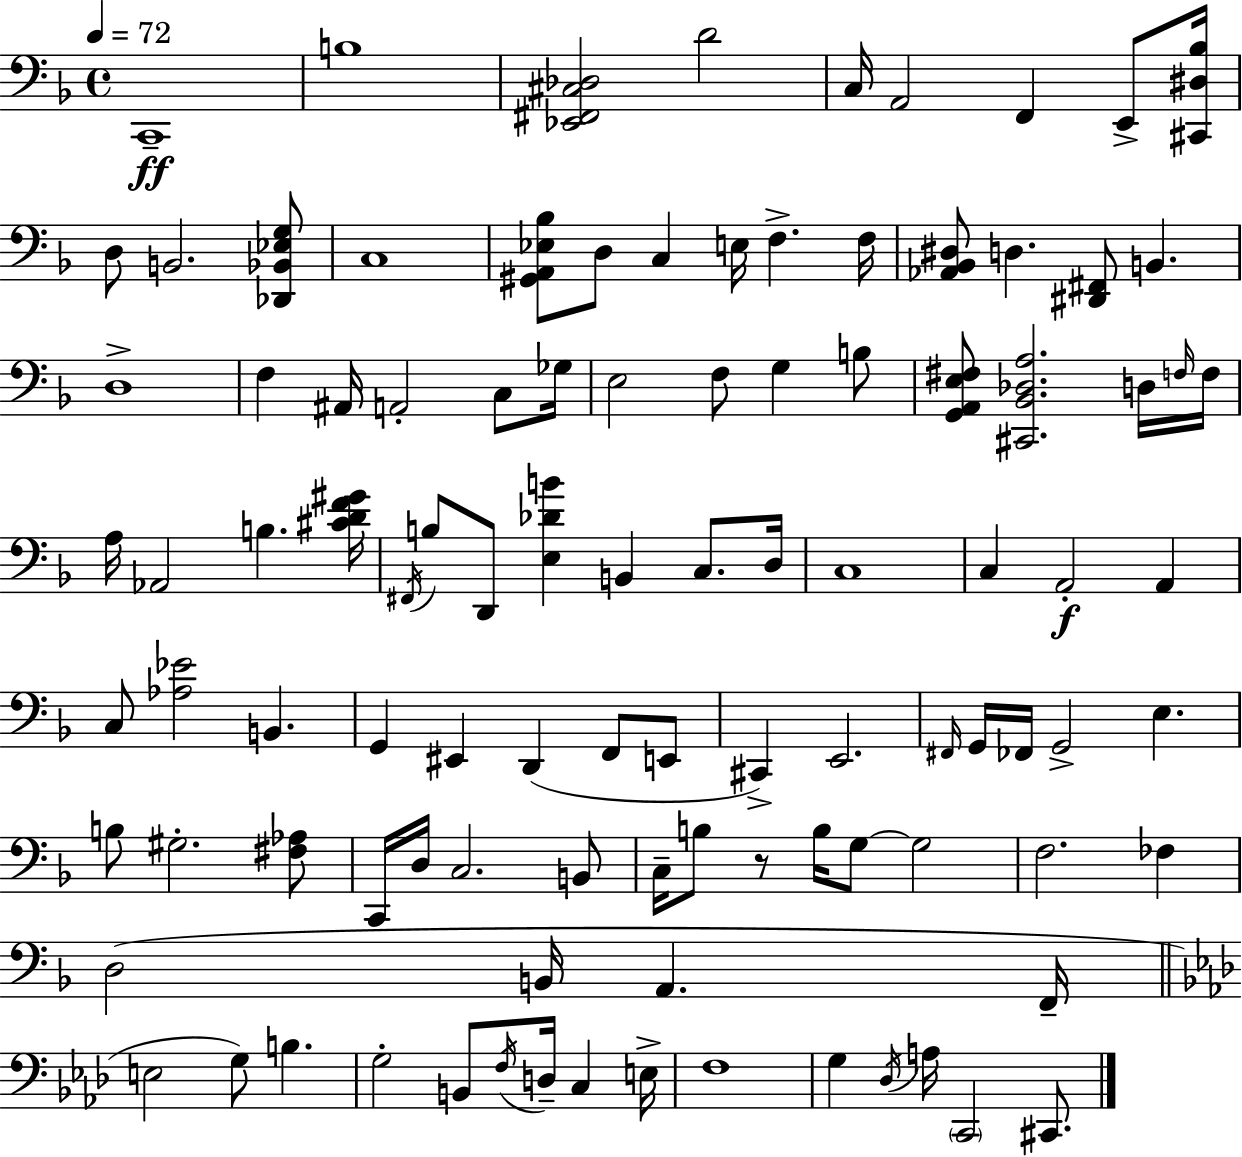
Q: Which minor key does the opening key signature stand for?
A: D minor